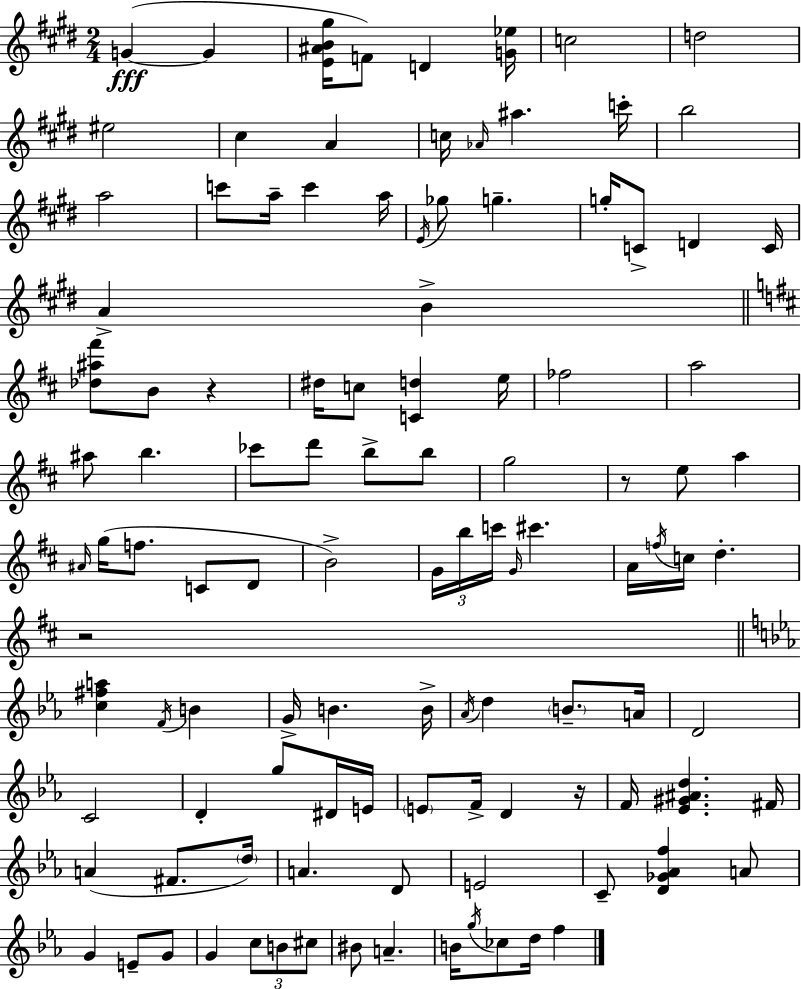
{
  \clef treble
  \numericTimeSignature
  \time 2/4
  \key e \major
  g'4~(\fff g'4 | <e' ais' b' gis''>16 f'8) d'4 <g' ees''>16 | c''2 | d''2 | \break eis''2 | cis''4 a'4 | c''16 \grace { aes'16 } ais''4. c'''16-. | b''2 | \break a''2 | c'''8 a''16-- c'''4 a''16 | \acciaccatura { e'16 } ges''8 g''4.-- | g''16-. c'8-> d'4 c'16 | \break a'4-> b'4-> | \bar "||" \break \key b \minor <des'' ais'' fis'''>8 b'8 r4 | dis''16 c''8 <c' d''>4 e''16 | fes''2 | a''2 | \break ais''8 b''4. | ces'''8 d'''8 b''8-> b''8 | g''2 | r8 e''8 a''4 | \break \grace { ais'16 }( g''16 f''8. c'8 d'8 | b'2->) | \tuplet 3/2 { g'16 b''16 c'''16 } \grace { g'16 } cis'''4. | a'16 \acciaccatura { f''16 } c''16 d''4.-. | \break r2 | \bar "||" \break \key c \minor <c'' fis'' a''>4 \acciaccatura { f'16 } b'4 | g'16-> b'4. b'16-> | \acciaccatura { aes'16 } d''4 \parenthesize b'8.-- a'16 | d'2 | \break c'2 | d'4-. g''8 dis'16 e'16 | \parenthesize e'8 f'16-> d'4 r16 | f'16 <ees' gis' ais' d''>4. fis'16 | \break a'4( fis'8. \parenthesize d''16) | a'4. d'8 | e'2 | c'8-- <d' ges' aes' f''>4 a'8 | \break g'4 e'8-- g'8 | g'4 \tuplet 3/2 { c''8 b'8 cis''8 } | bis'8 a'4.-- | b'16 \acciaccatura { g''16 } ces''8 d''16 f''4 | \break \bar "|."
}